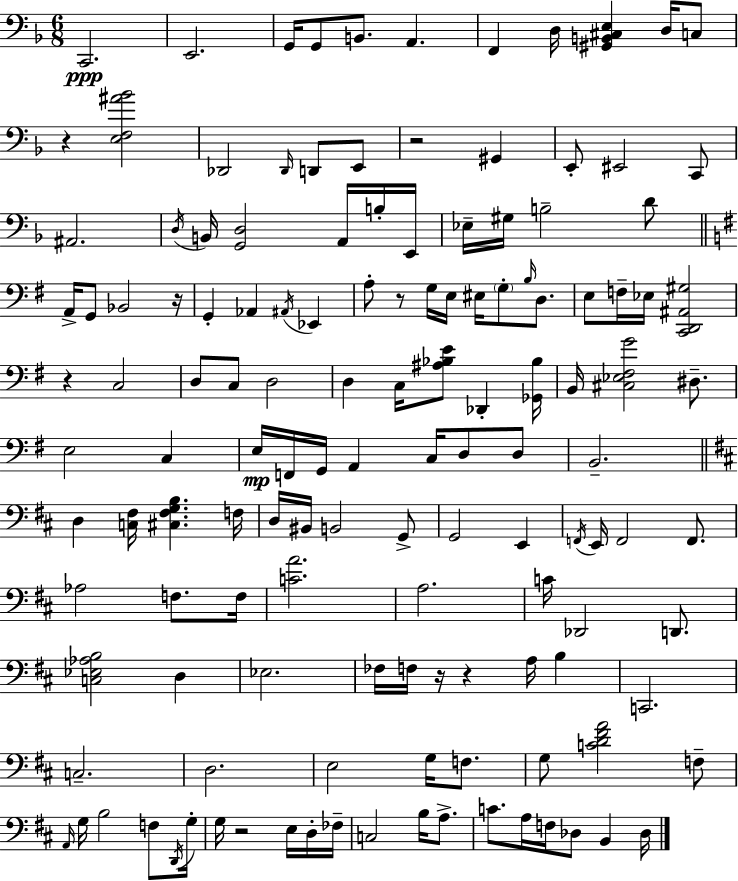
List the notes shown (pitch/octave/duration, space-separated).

C2/h. E2/h. G2/s G2/e B2/e. A2/q. F2/q D3/s [G#2,B2,C#3,E3]/q D3/s C3/e R/q [E3,F3,A#4,Bb4]/h Db2/h {Db2/s} D2/e E2/e R/h G#2/q E2/e E#2/h C2/e A#2/h. {D3/s} B2/s [G2,D3]/h A2/s B3/s E2/s Eb3/s G#3/s B3/h D4/e A2/s G2/e Bb2/h R/s G2/q Ab2/q {A#2/s} Eb2/q A3/e R/e G3/s E3/s E#3/s G3/e {B3/s} D3/e. E3/e F3/s Eb3/s [C2,D2,A#2,G#3]/h R/q C3/h D3/e C3/e D3/h D3/q C3/s [A#3,Bb3,E4]/e Db2/q [Gb2,Bb3]/s B2/s [C#3,Eb3,F#3,G4]/h D#3/e. E3/h C3/q E3/s F2/s G2/s A2/q C3/s D3/e D3/e B2/h. D3/q [C3,F#3]/s [C#3,F#3,G3,B3]/q. F3/s D3/s B#2/s B2/h G2/e G2/h E2/q {F2/s} E2/s F2/h F2/e. Ab3/h F3/e. F3/s [C4,A4]/h. A3/h. C4/s Db2/h D2/e. [C3,Eb3,Ab3,B3]/h D3/q Eb3/h. Fb3/s F3/s R/s R/q A3/s B3/q C2/h. C3/h. D3/h. E3/h G3/s F3/e. G3/e [C4,D4,F#4,A4]/h F3/e {A2/s} G3/s B3/h F3/e {D2/s} G3/s G3/s R/h E3/s D3/s Fb3/s C3/h B3/s A3/e. C4/e. A3/s F3/s Db3/e B2/q Db3/s